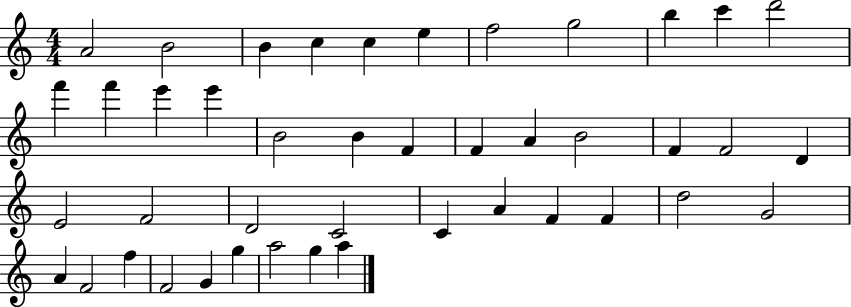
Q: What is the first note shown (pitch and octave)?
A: A4